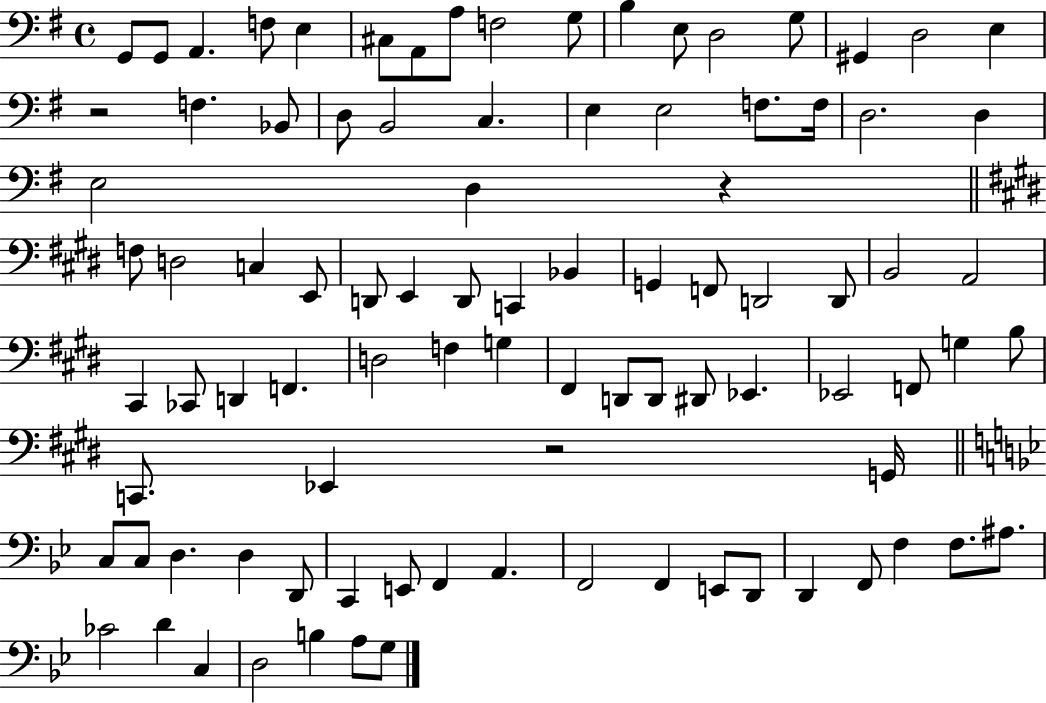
{
  \clef bass
  \time 4/4
  \defaultTimeSignature
  \key g \major
  g,8 g,8 a,4. f8 e4 | cis8 a,8 a8 f2 g8 | b4 e8 d2 g8 | gis,4 d2 e4 | \break r2 f4. bes,8 | d8 b,2 c4. | e4 e2 f8. f16 | d2. d4 | \break e2 d4 r4 | \bar "||" \break \key e \major f8 d2 c4 e,8 | d,8 e,4 d,8 c,4 bes,4 | g,4 f,8 d,2 d,8 | b,2 a,2 | \break cis,4 ces,8 d,4 f,4. | d2 f4 g4 | fis,4 d,8 d,8 dis,8 ees,4. | ees,2 f,8 g4 b8 | \break c,8. ees,4 r2 g,16 | \bar "||" \break \key bes \major c8 c8 d4. d4 d,8 | c,4 e,8 f,4 a,4. | f,2 f,4 e,8 d,8 | d,4 f,8 f4 f8. ais8. | \break ces'2 d'4 c4 | d2 b4 a8 g8 | \bar "|."
}